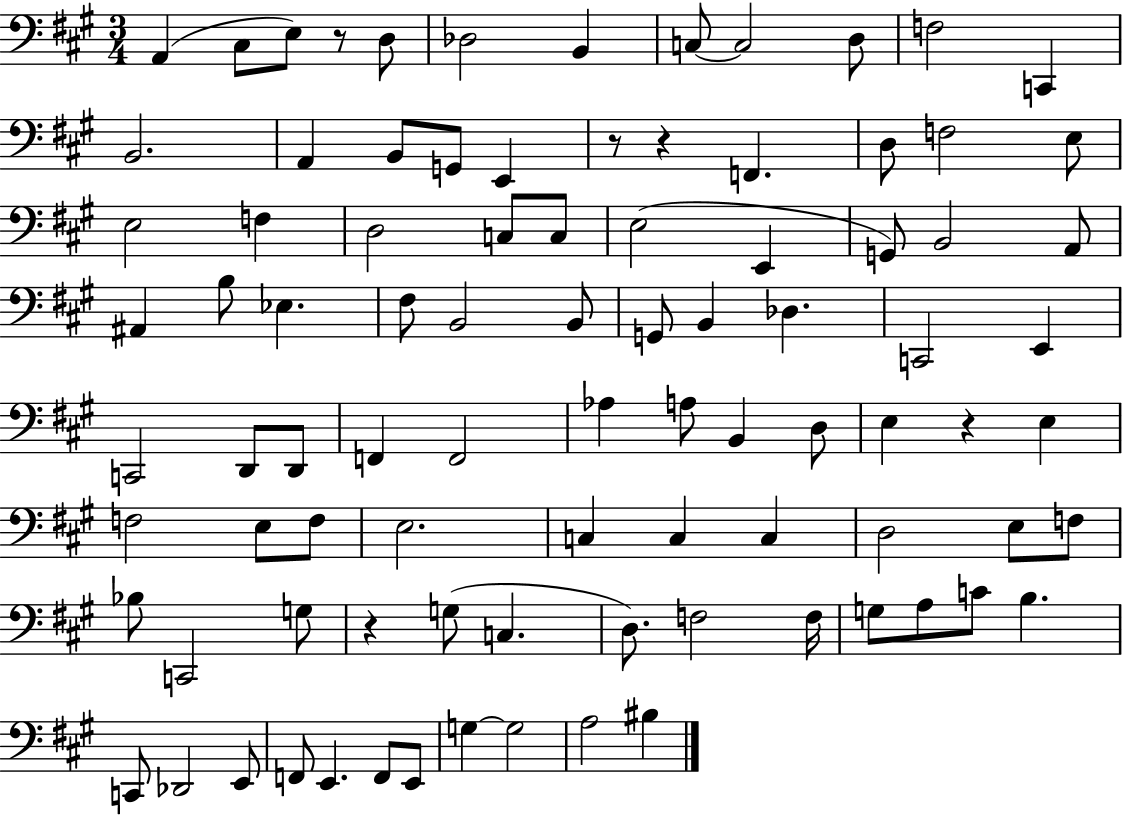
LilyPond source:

{
  \clef bass
  \numericTimeSignature
  \time 3/4
  \key a \major
  a,4( cis8 e8) r8 d8 | des2 b,4 | c8~ c2 d8 | f2 c,4 | \break b,2. | a,4 b,8 g,8 e,4 | r8 r4 f,4. | d8 f2 e8 | \break e2 f4 | d2 c8 c8 | e2( e,4 | g,8) b,2 a,8 | \break ais,4 b8 ees4. | fis8 b,2 b,8 | g,8 b,4 des4. | c,2 e,4 | \break c,2 d,8 d,8 | f,4 f,2 | aes4 a8 b,4 d8 | e4 r4 e4 | \break f2 e8 f8 | e2. | c4 c4 c4 | d2 e8 f8 | \break bes8 c,2 g8 | r4 g8( c4. | d8.) f2 f16 | g8 a8 c'8 b4. | \break c,8 des,2 e,8 | f,8 e,4. f,8 e,8 | g4~ g2 | a2 bis4 | \break \bar "|."
}